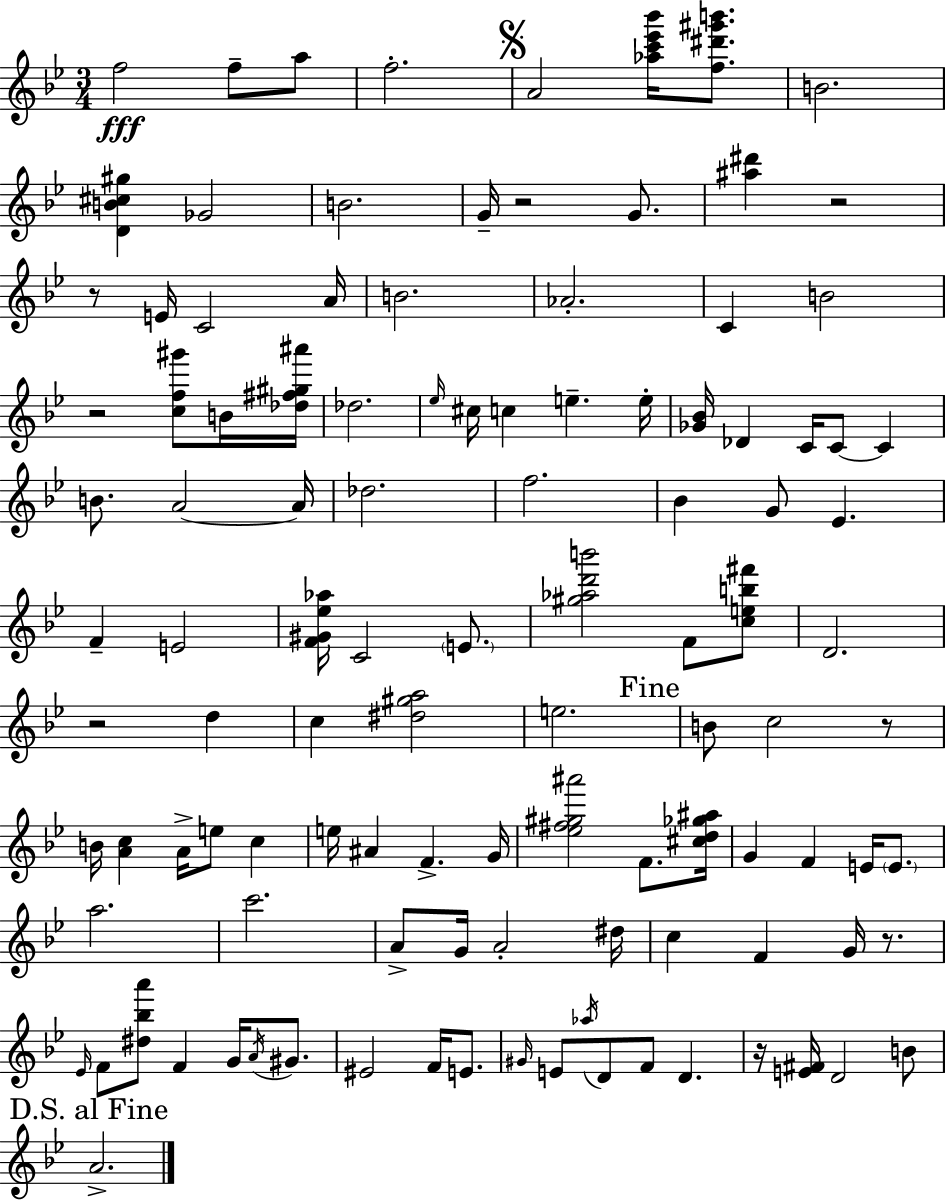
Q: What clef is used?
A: treble